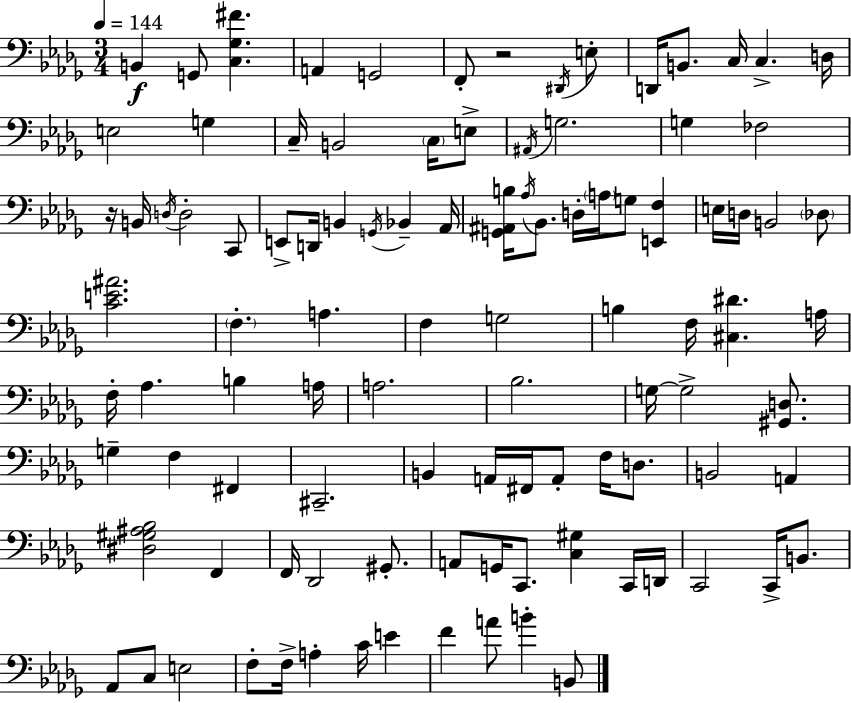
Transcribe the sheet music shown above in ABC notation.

X:1
T:
M:3/4
L:1/8
Q:1/4=144
K:Bbm clef=bass
!f!=B,,2 =G,, [C,_G,^F]3 | =A,,2 =G,,4 | .F,, z4 {/^D,,/2} .=E, | =D,,/2 =B,,3/2 C,/2 !accent!C,3 =D,/2 |
=E,4 =G,2 | !tenuto!C,/2 =B,,4 C,/2 !accent!=E, | {/^A,,/2} =G,6 | =G,2 _F,4 |
z/2 =B,,/2 {/=D,/2} .=D,4 C,, | !accent!=E,, =D,,/2 =B,,2 {/=G,,/2} !tenuto!_B,,2 A,,/2 | [=G,,^A,,=B,]/2 {/_A,/2} _B,,3/2 .=D,/2 =A,/2 =G, [=E,,F,]2 | =E,/2 =D,/2 =B,,4 _D, |
[C=E^A]6 | .F,3 =A,3 | F,2 =G,4 | =B,2 F,/2 [^C,^D]3 =A,/2 |
.F,/2 A,3 =B,2 =A,/2 | =A,6 | B,6 | =G,/2- !accent!=G,4 [^G,,=D,]3/2 |
!tenuto!=G,2 F,2 ^F,,2 | !tenuto!^C,,6 | =B,,2 =A,,/2 ^F,,/2 .=A,, =F,/2 =D,3/2 | =B,,4 =A,,2 |
[^D,^G,^A,B,]4 F,,2 | F,,/2 D,,4 .^G,,3/2 | =A,, =G,,/2 C,,3/2 [C,^G,]2 C,,/2 =D,,/2 | C,,4 !accent!C,,/2 =B,,3/2 |
A,, C, =E,4 | .F, !accent!F,/2 .=A,2 C/2 =E2 | F2 =A .=B2 =B,, |]